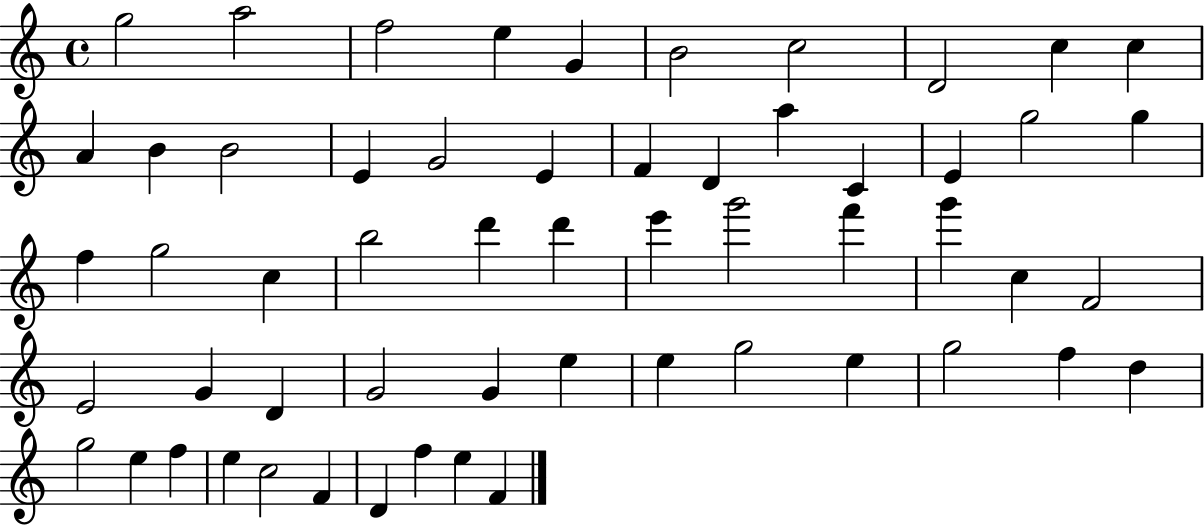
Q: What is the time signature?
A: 4/4